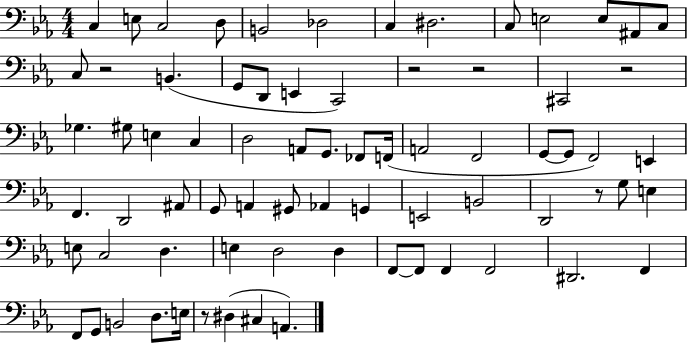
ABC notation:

X:1
T:
M:4/4
L:1/8
K:Eb clef=bass
C,2 =E, C,4 D, | =B,,4 _D,4 | C,2 ^D,6 | C, =E,4 =E, ^A,, C, |
C, z4 (=B,,3 | G,, D,, =E,,2 C,,4) | z4 z4 | ^C,,4 z4 |
_G,3 ^G, =E,2 C,2 | D,4 =A,, G,,3/2 _F,, (=F,,/2 | =A,,4 F,,4 | G,,- G,, F,,4) =E,,2 |
F,,3 D,,4 ^A,, | G,, =A,,2 ^G,, _A,,2 =G,,2 | =E,,4 =B,,4 | D,,4 z G, =E,2 |
=E, C,4 D,3 | =E,2 D,4 D,2 | F,,- F,, F,,2 F,,4 | ^D,,6 F,,2 |
F,, G,, =B,,4 D,3/2 =E,/2 | z (^D,2 ^C,2 =A,,3) |]